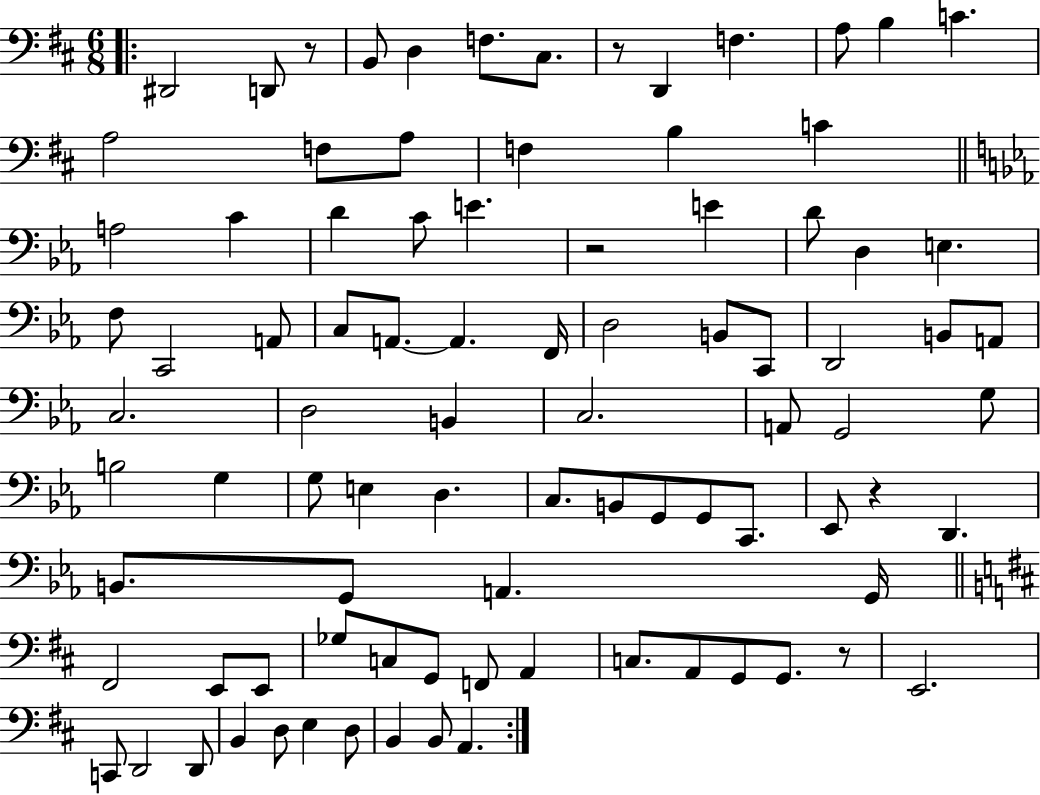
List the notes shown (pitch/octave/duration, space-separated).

D#2/h D2/e R/e B2/e D3/q F3/e. C#3/e. R/e D2/q F3/q. A3/e B3/q C4/q. A3/h F3/e A3/e F3/q B3/q C4/q A3/h C4/q D4/q C4/e E4/q. R/h E4/q D4/e D3/q E3/q. F3/e C2/h A2/e C3/e A2/e. A2/q. F2/s D3/h B2/e C2/e D2/h B2/e A2/e C3/h. D3/h B2/q C3/h. A2/e G2/h G3/e B3/h G3/q G3/e E3/q D3/q. C3/e. B2/e G2/e G2/e C2/e. Eb2/e R/q D2/q. B2/e. G2/e A2/q. G2/s F#2/h E2/e E2/e Gb3/e C3/e G2/e F2/e A2/q C3/e. A2/e G2/e G2/e. R/e E2/h. C2/e D2/h D2/e B2/q D3/e E3/q D3/e B2/q B2/e A2/q.